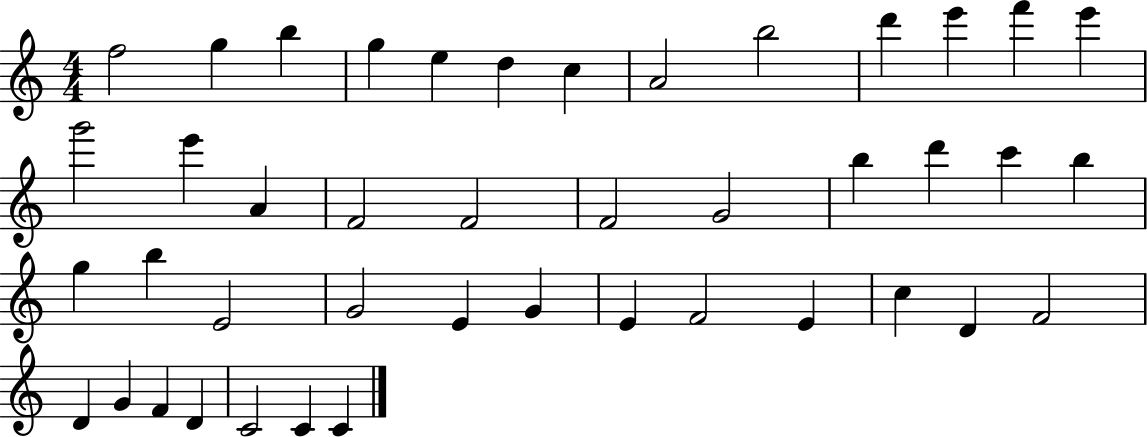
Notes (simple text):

F5/h G5/q B5/q G5/q E5/q D5/q C5/q A4/h B5/h D6/q E6/q F6/q E6/q G6/h E6/q A4/q F4/h F4/h F4/h G4/h B5/q D6/q C6/q B5/q G5/q B5/q E4/h G4/h E4/q G4/q E4/q F4/h E4/q C5/q D4/q F4/h D4/q G4/q F4/q D4/q C4/h C4/q C4/q